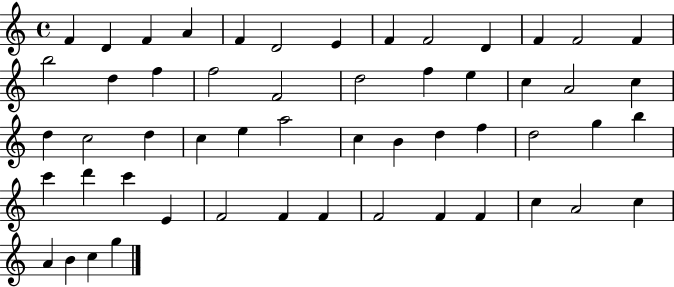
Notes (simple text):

F4/q D4/q F4/q A4/q F4/q D4/h E4/q F4/q F4/h D4/q F4/q F4/h F4/q B5/h D5/q F5/q F5/h F4/h D5/h F5/q E5/q C5/q A4/h C5/q D5/q C5/h D5/q C5/q E5/q A5/h C5/q B4/q D5/q F5/q D5/h G5/q B5/q C6/q D6/q C6/q E4/q F4/h F4/q F4/q F4/h F4/q F4/q C5/q A4/h C5/q A4/q B4/q C5/q G5/q